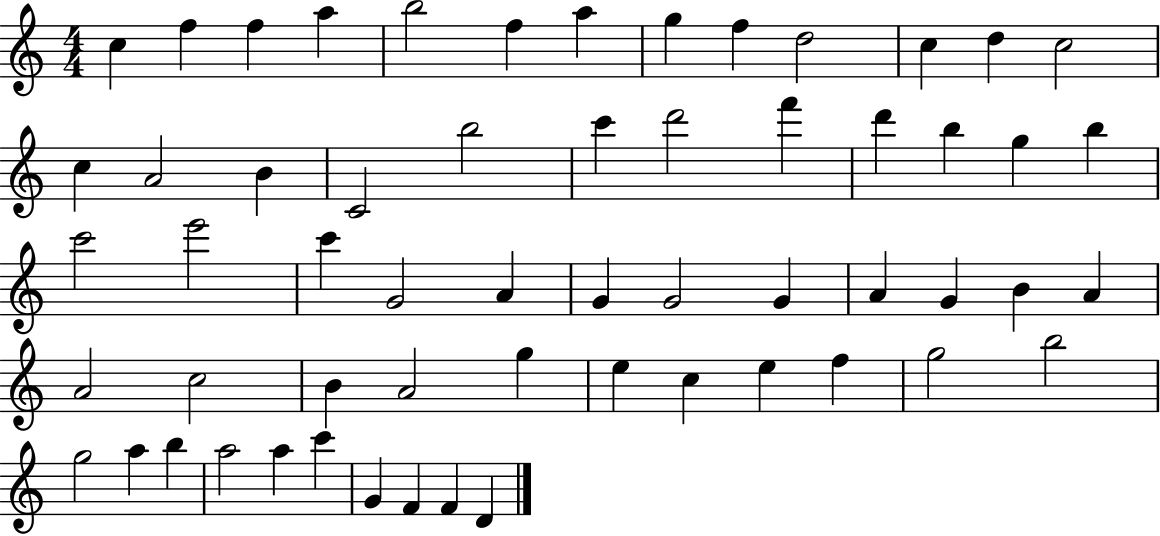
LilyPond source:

{
  \clef treble
  \numericTimeSignature
  \time 4/4
  \key c \major
  c''4 f''4 f''4 a''4 | b''2 f''4 a''4 | g''4 f''4 d''2 | c''4 d''4 c''2 | \break c''4 a'2 b'4 | c'2 b''2 | c'''4 d'''2 f'''4 | d'''4 b''4 g''4 b''4 | \break c'''2 e'''2 | c'''4 g'2 a'4 | g'4 g'2 g'4 | a'4 g'4 b'4 a'4 | \break a'2 c''2 | b'4 a'2 g''4 | e''4 c''4 e''4 f''4 | g''2 b''2 | \break g''2 a''4 b''4 | a''2 a''4 c'''4 | g'4 f'4 f'4 d'4 | \bar "|."
}